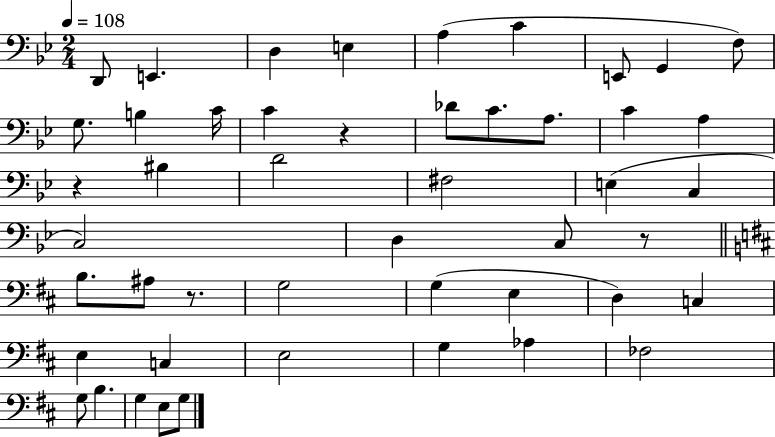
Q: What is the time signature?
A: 2/4